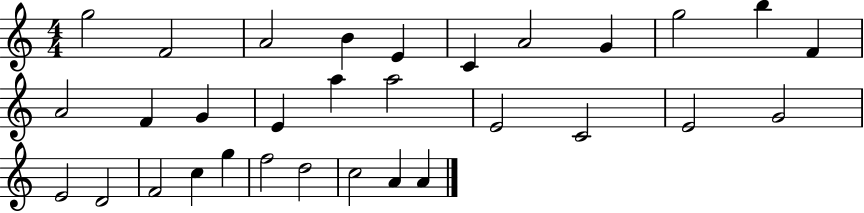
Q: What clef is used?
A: treble